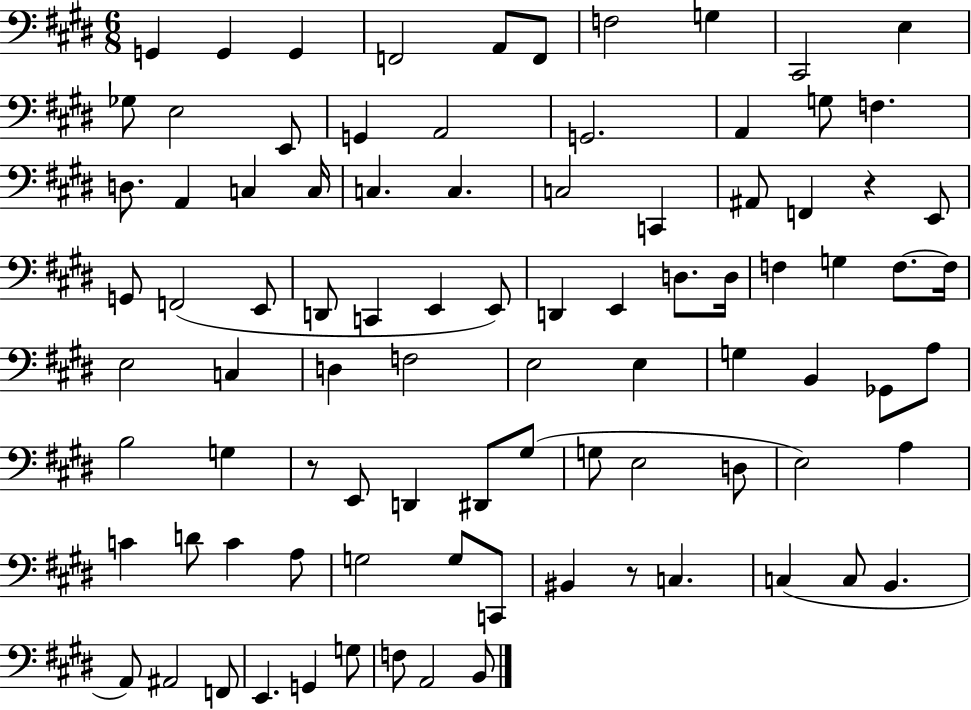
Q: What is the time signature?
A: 6/8